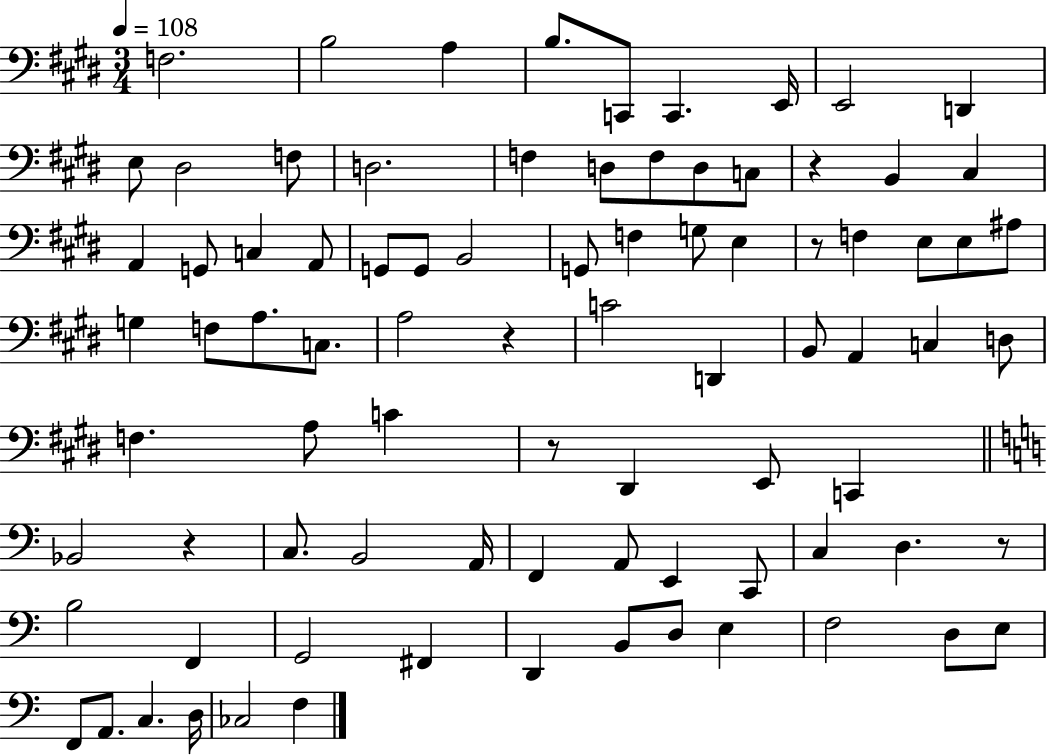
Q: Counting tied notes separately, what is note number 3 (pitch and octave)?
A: A3